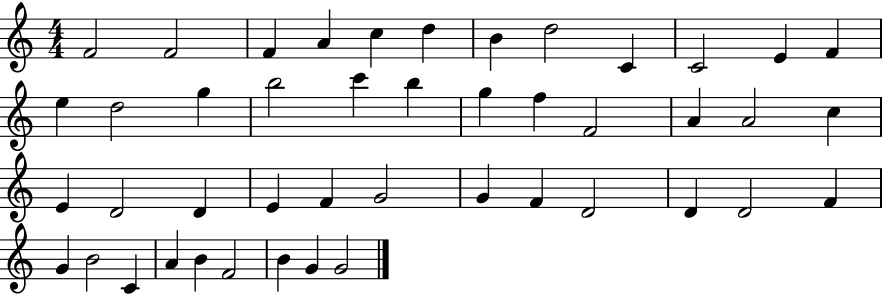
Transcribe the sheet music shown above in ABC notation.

X:1
T:
M:4/4
L:1/8
K:C
F4 F4 | F2 A2 c2 d2 | B2 d4 C2 | C4 E2 F2 |
e2 d4 g2 | b4 c'2 b2 | g2 f2 F4 | A2 A4 c2 |
E2 D4 D2 | E2 F2 G4 | G2 F2 D4 | D2 D4 F2 |
G2 B4 C2 | A2 B2 F4 | B2 G2 G4 |]